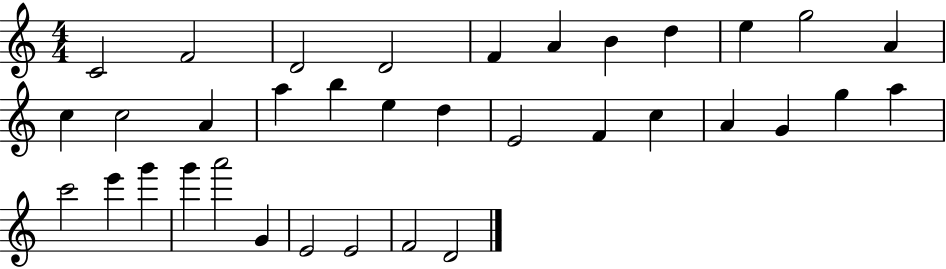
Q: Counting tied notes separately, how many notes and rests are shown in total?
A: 35